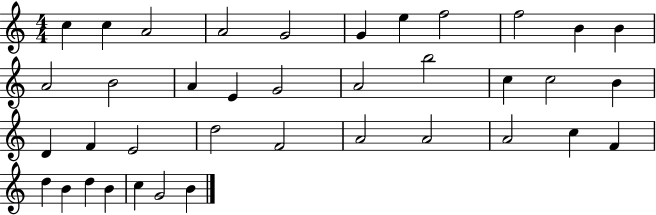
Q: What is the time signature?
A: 4/4